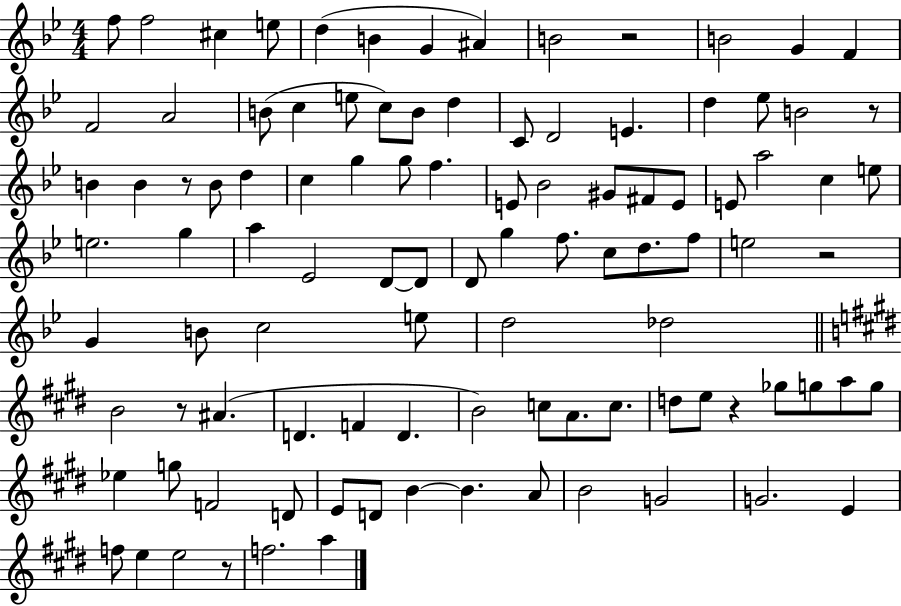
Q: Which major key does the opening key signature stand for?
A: Bb major